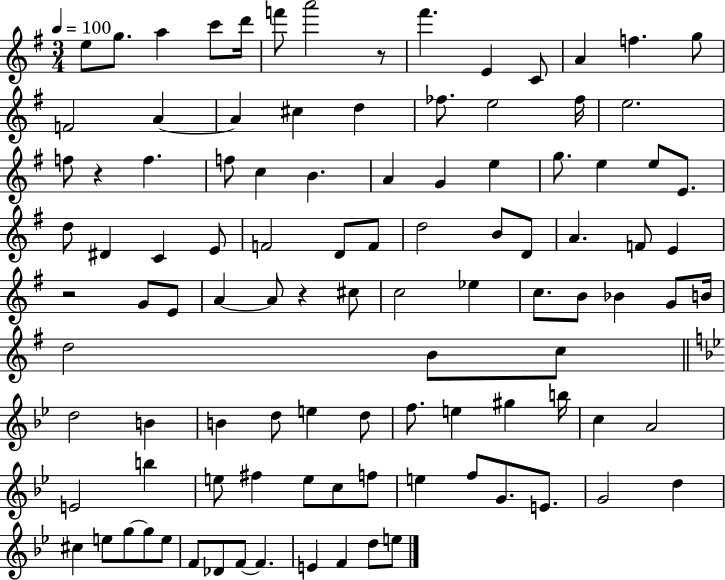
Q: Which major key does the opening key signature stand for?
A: G major